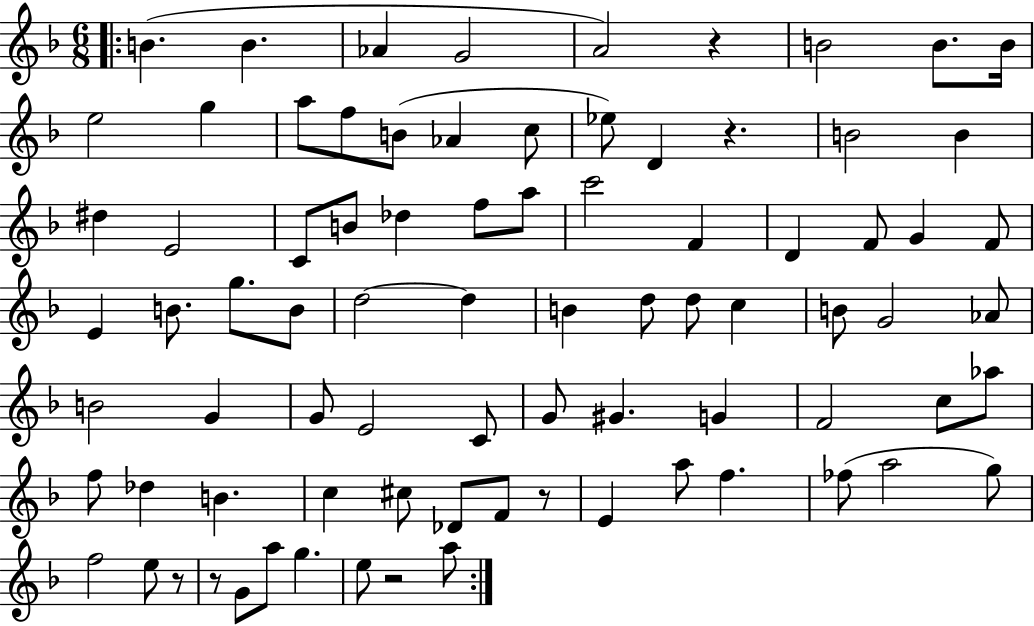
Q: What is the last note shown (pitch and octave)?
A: A5